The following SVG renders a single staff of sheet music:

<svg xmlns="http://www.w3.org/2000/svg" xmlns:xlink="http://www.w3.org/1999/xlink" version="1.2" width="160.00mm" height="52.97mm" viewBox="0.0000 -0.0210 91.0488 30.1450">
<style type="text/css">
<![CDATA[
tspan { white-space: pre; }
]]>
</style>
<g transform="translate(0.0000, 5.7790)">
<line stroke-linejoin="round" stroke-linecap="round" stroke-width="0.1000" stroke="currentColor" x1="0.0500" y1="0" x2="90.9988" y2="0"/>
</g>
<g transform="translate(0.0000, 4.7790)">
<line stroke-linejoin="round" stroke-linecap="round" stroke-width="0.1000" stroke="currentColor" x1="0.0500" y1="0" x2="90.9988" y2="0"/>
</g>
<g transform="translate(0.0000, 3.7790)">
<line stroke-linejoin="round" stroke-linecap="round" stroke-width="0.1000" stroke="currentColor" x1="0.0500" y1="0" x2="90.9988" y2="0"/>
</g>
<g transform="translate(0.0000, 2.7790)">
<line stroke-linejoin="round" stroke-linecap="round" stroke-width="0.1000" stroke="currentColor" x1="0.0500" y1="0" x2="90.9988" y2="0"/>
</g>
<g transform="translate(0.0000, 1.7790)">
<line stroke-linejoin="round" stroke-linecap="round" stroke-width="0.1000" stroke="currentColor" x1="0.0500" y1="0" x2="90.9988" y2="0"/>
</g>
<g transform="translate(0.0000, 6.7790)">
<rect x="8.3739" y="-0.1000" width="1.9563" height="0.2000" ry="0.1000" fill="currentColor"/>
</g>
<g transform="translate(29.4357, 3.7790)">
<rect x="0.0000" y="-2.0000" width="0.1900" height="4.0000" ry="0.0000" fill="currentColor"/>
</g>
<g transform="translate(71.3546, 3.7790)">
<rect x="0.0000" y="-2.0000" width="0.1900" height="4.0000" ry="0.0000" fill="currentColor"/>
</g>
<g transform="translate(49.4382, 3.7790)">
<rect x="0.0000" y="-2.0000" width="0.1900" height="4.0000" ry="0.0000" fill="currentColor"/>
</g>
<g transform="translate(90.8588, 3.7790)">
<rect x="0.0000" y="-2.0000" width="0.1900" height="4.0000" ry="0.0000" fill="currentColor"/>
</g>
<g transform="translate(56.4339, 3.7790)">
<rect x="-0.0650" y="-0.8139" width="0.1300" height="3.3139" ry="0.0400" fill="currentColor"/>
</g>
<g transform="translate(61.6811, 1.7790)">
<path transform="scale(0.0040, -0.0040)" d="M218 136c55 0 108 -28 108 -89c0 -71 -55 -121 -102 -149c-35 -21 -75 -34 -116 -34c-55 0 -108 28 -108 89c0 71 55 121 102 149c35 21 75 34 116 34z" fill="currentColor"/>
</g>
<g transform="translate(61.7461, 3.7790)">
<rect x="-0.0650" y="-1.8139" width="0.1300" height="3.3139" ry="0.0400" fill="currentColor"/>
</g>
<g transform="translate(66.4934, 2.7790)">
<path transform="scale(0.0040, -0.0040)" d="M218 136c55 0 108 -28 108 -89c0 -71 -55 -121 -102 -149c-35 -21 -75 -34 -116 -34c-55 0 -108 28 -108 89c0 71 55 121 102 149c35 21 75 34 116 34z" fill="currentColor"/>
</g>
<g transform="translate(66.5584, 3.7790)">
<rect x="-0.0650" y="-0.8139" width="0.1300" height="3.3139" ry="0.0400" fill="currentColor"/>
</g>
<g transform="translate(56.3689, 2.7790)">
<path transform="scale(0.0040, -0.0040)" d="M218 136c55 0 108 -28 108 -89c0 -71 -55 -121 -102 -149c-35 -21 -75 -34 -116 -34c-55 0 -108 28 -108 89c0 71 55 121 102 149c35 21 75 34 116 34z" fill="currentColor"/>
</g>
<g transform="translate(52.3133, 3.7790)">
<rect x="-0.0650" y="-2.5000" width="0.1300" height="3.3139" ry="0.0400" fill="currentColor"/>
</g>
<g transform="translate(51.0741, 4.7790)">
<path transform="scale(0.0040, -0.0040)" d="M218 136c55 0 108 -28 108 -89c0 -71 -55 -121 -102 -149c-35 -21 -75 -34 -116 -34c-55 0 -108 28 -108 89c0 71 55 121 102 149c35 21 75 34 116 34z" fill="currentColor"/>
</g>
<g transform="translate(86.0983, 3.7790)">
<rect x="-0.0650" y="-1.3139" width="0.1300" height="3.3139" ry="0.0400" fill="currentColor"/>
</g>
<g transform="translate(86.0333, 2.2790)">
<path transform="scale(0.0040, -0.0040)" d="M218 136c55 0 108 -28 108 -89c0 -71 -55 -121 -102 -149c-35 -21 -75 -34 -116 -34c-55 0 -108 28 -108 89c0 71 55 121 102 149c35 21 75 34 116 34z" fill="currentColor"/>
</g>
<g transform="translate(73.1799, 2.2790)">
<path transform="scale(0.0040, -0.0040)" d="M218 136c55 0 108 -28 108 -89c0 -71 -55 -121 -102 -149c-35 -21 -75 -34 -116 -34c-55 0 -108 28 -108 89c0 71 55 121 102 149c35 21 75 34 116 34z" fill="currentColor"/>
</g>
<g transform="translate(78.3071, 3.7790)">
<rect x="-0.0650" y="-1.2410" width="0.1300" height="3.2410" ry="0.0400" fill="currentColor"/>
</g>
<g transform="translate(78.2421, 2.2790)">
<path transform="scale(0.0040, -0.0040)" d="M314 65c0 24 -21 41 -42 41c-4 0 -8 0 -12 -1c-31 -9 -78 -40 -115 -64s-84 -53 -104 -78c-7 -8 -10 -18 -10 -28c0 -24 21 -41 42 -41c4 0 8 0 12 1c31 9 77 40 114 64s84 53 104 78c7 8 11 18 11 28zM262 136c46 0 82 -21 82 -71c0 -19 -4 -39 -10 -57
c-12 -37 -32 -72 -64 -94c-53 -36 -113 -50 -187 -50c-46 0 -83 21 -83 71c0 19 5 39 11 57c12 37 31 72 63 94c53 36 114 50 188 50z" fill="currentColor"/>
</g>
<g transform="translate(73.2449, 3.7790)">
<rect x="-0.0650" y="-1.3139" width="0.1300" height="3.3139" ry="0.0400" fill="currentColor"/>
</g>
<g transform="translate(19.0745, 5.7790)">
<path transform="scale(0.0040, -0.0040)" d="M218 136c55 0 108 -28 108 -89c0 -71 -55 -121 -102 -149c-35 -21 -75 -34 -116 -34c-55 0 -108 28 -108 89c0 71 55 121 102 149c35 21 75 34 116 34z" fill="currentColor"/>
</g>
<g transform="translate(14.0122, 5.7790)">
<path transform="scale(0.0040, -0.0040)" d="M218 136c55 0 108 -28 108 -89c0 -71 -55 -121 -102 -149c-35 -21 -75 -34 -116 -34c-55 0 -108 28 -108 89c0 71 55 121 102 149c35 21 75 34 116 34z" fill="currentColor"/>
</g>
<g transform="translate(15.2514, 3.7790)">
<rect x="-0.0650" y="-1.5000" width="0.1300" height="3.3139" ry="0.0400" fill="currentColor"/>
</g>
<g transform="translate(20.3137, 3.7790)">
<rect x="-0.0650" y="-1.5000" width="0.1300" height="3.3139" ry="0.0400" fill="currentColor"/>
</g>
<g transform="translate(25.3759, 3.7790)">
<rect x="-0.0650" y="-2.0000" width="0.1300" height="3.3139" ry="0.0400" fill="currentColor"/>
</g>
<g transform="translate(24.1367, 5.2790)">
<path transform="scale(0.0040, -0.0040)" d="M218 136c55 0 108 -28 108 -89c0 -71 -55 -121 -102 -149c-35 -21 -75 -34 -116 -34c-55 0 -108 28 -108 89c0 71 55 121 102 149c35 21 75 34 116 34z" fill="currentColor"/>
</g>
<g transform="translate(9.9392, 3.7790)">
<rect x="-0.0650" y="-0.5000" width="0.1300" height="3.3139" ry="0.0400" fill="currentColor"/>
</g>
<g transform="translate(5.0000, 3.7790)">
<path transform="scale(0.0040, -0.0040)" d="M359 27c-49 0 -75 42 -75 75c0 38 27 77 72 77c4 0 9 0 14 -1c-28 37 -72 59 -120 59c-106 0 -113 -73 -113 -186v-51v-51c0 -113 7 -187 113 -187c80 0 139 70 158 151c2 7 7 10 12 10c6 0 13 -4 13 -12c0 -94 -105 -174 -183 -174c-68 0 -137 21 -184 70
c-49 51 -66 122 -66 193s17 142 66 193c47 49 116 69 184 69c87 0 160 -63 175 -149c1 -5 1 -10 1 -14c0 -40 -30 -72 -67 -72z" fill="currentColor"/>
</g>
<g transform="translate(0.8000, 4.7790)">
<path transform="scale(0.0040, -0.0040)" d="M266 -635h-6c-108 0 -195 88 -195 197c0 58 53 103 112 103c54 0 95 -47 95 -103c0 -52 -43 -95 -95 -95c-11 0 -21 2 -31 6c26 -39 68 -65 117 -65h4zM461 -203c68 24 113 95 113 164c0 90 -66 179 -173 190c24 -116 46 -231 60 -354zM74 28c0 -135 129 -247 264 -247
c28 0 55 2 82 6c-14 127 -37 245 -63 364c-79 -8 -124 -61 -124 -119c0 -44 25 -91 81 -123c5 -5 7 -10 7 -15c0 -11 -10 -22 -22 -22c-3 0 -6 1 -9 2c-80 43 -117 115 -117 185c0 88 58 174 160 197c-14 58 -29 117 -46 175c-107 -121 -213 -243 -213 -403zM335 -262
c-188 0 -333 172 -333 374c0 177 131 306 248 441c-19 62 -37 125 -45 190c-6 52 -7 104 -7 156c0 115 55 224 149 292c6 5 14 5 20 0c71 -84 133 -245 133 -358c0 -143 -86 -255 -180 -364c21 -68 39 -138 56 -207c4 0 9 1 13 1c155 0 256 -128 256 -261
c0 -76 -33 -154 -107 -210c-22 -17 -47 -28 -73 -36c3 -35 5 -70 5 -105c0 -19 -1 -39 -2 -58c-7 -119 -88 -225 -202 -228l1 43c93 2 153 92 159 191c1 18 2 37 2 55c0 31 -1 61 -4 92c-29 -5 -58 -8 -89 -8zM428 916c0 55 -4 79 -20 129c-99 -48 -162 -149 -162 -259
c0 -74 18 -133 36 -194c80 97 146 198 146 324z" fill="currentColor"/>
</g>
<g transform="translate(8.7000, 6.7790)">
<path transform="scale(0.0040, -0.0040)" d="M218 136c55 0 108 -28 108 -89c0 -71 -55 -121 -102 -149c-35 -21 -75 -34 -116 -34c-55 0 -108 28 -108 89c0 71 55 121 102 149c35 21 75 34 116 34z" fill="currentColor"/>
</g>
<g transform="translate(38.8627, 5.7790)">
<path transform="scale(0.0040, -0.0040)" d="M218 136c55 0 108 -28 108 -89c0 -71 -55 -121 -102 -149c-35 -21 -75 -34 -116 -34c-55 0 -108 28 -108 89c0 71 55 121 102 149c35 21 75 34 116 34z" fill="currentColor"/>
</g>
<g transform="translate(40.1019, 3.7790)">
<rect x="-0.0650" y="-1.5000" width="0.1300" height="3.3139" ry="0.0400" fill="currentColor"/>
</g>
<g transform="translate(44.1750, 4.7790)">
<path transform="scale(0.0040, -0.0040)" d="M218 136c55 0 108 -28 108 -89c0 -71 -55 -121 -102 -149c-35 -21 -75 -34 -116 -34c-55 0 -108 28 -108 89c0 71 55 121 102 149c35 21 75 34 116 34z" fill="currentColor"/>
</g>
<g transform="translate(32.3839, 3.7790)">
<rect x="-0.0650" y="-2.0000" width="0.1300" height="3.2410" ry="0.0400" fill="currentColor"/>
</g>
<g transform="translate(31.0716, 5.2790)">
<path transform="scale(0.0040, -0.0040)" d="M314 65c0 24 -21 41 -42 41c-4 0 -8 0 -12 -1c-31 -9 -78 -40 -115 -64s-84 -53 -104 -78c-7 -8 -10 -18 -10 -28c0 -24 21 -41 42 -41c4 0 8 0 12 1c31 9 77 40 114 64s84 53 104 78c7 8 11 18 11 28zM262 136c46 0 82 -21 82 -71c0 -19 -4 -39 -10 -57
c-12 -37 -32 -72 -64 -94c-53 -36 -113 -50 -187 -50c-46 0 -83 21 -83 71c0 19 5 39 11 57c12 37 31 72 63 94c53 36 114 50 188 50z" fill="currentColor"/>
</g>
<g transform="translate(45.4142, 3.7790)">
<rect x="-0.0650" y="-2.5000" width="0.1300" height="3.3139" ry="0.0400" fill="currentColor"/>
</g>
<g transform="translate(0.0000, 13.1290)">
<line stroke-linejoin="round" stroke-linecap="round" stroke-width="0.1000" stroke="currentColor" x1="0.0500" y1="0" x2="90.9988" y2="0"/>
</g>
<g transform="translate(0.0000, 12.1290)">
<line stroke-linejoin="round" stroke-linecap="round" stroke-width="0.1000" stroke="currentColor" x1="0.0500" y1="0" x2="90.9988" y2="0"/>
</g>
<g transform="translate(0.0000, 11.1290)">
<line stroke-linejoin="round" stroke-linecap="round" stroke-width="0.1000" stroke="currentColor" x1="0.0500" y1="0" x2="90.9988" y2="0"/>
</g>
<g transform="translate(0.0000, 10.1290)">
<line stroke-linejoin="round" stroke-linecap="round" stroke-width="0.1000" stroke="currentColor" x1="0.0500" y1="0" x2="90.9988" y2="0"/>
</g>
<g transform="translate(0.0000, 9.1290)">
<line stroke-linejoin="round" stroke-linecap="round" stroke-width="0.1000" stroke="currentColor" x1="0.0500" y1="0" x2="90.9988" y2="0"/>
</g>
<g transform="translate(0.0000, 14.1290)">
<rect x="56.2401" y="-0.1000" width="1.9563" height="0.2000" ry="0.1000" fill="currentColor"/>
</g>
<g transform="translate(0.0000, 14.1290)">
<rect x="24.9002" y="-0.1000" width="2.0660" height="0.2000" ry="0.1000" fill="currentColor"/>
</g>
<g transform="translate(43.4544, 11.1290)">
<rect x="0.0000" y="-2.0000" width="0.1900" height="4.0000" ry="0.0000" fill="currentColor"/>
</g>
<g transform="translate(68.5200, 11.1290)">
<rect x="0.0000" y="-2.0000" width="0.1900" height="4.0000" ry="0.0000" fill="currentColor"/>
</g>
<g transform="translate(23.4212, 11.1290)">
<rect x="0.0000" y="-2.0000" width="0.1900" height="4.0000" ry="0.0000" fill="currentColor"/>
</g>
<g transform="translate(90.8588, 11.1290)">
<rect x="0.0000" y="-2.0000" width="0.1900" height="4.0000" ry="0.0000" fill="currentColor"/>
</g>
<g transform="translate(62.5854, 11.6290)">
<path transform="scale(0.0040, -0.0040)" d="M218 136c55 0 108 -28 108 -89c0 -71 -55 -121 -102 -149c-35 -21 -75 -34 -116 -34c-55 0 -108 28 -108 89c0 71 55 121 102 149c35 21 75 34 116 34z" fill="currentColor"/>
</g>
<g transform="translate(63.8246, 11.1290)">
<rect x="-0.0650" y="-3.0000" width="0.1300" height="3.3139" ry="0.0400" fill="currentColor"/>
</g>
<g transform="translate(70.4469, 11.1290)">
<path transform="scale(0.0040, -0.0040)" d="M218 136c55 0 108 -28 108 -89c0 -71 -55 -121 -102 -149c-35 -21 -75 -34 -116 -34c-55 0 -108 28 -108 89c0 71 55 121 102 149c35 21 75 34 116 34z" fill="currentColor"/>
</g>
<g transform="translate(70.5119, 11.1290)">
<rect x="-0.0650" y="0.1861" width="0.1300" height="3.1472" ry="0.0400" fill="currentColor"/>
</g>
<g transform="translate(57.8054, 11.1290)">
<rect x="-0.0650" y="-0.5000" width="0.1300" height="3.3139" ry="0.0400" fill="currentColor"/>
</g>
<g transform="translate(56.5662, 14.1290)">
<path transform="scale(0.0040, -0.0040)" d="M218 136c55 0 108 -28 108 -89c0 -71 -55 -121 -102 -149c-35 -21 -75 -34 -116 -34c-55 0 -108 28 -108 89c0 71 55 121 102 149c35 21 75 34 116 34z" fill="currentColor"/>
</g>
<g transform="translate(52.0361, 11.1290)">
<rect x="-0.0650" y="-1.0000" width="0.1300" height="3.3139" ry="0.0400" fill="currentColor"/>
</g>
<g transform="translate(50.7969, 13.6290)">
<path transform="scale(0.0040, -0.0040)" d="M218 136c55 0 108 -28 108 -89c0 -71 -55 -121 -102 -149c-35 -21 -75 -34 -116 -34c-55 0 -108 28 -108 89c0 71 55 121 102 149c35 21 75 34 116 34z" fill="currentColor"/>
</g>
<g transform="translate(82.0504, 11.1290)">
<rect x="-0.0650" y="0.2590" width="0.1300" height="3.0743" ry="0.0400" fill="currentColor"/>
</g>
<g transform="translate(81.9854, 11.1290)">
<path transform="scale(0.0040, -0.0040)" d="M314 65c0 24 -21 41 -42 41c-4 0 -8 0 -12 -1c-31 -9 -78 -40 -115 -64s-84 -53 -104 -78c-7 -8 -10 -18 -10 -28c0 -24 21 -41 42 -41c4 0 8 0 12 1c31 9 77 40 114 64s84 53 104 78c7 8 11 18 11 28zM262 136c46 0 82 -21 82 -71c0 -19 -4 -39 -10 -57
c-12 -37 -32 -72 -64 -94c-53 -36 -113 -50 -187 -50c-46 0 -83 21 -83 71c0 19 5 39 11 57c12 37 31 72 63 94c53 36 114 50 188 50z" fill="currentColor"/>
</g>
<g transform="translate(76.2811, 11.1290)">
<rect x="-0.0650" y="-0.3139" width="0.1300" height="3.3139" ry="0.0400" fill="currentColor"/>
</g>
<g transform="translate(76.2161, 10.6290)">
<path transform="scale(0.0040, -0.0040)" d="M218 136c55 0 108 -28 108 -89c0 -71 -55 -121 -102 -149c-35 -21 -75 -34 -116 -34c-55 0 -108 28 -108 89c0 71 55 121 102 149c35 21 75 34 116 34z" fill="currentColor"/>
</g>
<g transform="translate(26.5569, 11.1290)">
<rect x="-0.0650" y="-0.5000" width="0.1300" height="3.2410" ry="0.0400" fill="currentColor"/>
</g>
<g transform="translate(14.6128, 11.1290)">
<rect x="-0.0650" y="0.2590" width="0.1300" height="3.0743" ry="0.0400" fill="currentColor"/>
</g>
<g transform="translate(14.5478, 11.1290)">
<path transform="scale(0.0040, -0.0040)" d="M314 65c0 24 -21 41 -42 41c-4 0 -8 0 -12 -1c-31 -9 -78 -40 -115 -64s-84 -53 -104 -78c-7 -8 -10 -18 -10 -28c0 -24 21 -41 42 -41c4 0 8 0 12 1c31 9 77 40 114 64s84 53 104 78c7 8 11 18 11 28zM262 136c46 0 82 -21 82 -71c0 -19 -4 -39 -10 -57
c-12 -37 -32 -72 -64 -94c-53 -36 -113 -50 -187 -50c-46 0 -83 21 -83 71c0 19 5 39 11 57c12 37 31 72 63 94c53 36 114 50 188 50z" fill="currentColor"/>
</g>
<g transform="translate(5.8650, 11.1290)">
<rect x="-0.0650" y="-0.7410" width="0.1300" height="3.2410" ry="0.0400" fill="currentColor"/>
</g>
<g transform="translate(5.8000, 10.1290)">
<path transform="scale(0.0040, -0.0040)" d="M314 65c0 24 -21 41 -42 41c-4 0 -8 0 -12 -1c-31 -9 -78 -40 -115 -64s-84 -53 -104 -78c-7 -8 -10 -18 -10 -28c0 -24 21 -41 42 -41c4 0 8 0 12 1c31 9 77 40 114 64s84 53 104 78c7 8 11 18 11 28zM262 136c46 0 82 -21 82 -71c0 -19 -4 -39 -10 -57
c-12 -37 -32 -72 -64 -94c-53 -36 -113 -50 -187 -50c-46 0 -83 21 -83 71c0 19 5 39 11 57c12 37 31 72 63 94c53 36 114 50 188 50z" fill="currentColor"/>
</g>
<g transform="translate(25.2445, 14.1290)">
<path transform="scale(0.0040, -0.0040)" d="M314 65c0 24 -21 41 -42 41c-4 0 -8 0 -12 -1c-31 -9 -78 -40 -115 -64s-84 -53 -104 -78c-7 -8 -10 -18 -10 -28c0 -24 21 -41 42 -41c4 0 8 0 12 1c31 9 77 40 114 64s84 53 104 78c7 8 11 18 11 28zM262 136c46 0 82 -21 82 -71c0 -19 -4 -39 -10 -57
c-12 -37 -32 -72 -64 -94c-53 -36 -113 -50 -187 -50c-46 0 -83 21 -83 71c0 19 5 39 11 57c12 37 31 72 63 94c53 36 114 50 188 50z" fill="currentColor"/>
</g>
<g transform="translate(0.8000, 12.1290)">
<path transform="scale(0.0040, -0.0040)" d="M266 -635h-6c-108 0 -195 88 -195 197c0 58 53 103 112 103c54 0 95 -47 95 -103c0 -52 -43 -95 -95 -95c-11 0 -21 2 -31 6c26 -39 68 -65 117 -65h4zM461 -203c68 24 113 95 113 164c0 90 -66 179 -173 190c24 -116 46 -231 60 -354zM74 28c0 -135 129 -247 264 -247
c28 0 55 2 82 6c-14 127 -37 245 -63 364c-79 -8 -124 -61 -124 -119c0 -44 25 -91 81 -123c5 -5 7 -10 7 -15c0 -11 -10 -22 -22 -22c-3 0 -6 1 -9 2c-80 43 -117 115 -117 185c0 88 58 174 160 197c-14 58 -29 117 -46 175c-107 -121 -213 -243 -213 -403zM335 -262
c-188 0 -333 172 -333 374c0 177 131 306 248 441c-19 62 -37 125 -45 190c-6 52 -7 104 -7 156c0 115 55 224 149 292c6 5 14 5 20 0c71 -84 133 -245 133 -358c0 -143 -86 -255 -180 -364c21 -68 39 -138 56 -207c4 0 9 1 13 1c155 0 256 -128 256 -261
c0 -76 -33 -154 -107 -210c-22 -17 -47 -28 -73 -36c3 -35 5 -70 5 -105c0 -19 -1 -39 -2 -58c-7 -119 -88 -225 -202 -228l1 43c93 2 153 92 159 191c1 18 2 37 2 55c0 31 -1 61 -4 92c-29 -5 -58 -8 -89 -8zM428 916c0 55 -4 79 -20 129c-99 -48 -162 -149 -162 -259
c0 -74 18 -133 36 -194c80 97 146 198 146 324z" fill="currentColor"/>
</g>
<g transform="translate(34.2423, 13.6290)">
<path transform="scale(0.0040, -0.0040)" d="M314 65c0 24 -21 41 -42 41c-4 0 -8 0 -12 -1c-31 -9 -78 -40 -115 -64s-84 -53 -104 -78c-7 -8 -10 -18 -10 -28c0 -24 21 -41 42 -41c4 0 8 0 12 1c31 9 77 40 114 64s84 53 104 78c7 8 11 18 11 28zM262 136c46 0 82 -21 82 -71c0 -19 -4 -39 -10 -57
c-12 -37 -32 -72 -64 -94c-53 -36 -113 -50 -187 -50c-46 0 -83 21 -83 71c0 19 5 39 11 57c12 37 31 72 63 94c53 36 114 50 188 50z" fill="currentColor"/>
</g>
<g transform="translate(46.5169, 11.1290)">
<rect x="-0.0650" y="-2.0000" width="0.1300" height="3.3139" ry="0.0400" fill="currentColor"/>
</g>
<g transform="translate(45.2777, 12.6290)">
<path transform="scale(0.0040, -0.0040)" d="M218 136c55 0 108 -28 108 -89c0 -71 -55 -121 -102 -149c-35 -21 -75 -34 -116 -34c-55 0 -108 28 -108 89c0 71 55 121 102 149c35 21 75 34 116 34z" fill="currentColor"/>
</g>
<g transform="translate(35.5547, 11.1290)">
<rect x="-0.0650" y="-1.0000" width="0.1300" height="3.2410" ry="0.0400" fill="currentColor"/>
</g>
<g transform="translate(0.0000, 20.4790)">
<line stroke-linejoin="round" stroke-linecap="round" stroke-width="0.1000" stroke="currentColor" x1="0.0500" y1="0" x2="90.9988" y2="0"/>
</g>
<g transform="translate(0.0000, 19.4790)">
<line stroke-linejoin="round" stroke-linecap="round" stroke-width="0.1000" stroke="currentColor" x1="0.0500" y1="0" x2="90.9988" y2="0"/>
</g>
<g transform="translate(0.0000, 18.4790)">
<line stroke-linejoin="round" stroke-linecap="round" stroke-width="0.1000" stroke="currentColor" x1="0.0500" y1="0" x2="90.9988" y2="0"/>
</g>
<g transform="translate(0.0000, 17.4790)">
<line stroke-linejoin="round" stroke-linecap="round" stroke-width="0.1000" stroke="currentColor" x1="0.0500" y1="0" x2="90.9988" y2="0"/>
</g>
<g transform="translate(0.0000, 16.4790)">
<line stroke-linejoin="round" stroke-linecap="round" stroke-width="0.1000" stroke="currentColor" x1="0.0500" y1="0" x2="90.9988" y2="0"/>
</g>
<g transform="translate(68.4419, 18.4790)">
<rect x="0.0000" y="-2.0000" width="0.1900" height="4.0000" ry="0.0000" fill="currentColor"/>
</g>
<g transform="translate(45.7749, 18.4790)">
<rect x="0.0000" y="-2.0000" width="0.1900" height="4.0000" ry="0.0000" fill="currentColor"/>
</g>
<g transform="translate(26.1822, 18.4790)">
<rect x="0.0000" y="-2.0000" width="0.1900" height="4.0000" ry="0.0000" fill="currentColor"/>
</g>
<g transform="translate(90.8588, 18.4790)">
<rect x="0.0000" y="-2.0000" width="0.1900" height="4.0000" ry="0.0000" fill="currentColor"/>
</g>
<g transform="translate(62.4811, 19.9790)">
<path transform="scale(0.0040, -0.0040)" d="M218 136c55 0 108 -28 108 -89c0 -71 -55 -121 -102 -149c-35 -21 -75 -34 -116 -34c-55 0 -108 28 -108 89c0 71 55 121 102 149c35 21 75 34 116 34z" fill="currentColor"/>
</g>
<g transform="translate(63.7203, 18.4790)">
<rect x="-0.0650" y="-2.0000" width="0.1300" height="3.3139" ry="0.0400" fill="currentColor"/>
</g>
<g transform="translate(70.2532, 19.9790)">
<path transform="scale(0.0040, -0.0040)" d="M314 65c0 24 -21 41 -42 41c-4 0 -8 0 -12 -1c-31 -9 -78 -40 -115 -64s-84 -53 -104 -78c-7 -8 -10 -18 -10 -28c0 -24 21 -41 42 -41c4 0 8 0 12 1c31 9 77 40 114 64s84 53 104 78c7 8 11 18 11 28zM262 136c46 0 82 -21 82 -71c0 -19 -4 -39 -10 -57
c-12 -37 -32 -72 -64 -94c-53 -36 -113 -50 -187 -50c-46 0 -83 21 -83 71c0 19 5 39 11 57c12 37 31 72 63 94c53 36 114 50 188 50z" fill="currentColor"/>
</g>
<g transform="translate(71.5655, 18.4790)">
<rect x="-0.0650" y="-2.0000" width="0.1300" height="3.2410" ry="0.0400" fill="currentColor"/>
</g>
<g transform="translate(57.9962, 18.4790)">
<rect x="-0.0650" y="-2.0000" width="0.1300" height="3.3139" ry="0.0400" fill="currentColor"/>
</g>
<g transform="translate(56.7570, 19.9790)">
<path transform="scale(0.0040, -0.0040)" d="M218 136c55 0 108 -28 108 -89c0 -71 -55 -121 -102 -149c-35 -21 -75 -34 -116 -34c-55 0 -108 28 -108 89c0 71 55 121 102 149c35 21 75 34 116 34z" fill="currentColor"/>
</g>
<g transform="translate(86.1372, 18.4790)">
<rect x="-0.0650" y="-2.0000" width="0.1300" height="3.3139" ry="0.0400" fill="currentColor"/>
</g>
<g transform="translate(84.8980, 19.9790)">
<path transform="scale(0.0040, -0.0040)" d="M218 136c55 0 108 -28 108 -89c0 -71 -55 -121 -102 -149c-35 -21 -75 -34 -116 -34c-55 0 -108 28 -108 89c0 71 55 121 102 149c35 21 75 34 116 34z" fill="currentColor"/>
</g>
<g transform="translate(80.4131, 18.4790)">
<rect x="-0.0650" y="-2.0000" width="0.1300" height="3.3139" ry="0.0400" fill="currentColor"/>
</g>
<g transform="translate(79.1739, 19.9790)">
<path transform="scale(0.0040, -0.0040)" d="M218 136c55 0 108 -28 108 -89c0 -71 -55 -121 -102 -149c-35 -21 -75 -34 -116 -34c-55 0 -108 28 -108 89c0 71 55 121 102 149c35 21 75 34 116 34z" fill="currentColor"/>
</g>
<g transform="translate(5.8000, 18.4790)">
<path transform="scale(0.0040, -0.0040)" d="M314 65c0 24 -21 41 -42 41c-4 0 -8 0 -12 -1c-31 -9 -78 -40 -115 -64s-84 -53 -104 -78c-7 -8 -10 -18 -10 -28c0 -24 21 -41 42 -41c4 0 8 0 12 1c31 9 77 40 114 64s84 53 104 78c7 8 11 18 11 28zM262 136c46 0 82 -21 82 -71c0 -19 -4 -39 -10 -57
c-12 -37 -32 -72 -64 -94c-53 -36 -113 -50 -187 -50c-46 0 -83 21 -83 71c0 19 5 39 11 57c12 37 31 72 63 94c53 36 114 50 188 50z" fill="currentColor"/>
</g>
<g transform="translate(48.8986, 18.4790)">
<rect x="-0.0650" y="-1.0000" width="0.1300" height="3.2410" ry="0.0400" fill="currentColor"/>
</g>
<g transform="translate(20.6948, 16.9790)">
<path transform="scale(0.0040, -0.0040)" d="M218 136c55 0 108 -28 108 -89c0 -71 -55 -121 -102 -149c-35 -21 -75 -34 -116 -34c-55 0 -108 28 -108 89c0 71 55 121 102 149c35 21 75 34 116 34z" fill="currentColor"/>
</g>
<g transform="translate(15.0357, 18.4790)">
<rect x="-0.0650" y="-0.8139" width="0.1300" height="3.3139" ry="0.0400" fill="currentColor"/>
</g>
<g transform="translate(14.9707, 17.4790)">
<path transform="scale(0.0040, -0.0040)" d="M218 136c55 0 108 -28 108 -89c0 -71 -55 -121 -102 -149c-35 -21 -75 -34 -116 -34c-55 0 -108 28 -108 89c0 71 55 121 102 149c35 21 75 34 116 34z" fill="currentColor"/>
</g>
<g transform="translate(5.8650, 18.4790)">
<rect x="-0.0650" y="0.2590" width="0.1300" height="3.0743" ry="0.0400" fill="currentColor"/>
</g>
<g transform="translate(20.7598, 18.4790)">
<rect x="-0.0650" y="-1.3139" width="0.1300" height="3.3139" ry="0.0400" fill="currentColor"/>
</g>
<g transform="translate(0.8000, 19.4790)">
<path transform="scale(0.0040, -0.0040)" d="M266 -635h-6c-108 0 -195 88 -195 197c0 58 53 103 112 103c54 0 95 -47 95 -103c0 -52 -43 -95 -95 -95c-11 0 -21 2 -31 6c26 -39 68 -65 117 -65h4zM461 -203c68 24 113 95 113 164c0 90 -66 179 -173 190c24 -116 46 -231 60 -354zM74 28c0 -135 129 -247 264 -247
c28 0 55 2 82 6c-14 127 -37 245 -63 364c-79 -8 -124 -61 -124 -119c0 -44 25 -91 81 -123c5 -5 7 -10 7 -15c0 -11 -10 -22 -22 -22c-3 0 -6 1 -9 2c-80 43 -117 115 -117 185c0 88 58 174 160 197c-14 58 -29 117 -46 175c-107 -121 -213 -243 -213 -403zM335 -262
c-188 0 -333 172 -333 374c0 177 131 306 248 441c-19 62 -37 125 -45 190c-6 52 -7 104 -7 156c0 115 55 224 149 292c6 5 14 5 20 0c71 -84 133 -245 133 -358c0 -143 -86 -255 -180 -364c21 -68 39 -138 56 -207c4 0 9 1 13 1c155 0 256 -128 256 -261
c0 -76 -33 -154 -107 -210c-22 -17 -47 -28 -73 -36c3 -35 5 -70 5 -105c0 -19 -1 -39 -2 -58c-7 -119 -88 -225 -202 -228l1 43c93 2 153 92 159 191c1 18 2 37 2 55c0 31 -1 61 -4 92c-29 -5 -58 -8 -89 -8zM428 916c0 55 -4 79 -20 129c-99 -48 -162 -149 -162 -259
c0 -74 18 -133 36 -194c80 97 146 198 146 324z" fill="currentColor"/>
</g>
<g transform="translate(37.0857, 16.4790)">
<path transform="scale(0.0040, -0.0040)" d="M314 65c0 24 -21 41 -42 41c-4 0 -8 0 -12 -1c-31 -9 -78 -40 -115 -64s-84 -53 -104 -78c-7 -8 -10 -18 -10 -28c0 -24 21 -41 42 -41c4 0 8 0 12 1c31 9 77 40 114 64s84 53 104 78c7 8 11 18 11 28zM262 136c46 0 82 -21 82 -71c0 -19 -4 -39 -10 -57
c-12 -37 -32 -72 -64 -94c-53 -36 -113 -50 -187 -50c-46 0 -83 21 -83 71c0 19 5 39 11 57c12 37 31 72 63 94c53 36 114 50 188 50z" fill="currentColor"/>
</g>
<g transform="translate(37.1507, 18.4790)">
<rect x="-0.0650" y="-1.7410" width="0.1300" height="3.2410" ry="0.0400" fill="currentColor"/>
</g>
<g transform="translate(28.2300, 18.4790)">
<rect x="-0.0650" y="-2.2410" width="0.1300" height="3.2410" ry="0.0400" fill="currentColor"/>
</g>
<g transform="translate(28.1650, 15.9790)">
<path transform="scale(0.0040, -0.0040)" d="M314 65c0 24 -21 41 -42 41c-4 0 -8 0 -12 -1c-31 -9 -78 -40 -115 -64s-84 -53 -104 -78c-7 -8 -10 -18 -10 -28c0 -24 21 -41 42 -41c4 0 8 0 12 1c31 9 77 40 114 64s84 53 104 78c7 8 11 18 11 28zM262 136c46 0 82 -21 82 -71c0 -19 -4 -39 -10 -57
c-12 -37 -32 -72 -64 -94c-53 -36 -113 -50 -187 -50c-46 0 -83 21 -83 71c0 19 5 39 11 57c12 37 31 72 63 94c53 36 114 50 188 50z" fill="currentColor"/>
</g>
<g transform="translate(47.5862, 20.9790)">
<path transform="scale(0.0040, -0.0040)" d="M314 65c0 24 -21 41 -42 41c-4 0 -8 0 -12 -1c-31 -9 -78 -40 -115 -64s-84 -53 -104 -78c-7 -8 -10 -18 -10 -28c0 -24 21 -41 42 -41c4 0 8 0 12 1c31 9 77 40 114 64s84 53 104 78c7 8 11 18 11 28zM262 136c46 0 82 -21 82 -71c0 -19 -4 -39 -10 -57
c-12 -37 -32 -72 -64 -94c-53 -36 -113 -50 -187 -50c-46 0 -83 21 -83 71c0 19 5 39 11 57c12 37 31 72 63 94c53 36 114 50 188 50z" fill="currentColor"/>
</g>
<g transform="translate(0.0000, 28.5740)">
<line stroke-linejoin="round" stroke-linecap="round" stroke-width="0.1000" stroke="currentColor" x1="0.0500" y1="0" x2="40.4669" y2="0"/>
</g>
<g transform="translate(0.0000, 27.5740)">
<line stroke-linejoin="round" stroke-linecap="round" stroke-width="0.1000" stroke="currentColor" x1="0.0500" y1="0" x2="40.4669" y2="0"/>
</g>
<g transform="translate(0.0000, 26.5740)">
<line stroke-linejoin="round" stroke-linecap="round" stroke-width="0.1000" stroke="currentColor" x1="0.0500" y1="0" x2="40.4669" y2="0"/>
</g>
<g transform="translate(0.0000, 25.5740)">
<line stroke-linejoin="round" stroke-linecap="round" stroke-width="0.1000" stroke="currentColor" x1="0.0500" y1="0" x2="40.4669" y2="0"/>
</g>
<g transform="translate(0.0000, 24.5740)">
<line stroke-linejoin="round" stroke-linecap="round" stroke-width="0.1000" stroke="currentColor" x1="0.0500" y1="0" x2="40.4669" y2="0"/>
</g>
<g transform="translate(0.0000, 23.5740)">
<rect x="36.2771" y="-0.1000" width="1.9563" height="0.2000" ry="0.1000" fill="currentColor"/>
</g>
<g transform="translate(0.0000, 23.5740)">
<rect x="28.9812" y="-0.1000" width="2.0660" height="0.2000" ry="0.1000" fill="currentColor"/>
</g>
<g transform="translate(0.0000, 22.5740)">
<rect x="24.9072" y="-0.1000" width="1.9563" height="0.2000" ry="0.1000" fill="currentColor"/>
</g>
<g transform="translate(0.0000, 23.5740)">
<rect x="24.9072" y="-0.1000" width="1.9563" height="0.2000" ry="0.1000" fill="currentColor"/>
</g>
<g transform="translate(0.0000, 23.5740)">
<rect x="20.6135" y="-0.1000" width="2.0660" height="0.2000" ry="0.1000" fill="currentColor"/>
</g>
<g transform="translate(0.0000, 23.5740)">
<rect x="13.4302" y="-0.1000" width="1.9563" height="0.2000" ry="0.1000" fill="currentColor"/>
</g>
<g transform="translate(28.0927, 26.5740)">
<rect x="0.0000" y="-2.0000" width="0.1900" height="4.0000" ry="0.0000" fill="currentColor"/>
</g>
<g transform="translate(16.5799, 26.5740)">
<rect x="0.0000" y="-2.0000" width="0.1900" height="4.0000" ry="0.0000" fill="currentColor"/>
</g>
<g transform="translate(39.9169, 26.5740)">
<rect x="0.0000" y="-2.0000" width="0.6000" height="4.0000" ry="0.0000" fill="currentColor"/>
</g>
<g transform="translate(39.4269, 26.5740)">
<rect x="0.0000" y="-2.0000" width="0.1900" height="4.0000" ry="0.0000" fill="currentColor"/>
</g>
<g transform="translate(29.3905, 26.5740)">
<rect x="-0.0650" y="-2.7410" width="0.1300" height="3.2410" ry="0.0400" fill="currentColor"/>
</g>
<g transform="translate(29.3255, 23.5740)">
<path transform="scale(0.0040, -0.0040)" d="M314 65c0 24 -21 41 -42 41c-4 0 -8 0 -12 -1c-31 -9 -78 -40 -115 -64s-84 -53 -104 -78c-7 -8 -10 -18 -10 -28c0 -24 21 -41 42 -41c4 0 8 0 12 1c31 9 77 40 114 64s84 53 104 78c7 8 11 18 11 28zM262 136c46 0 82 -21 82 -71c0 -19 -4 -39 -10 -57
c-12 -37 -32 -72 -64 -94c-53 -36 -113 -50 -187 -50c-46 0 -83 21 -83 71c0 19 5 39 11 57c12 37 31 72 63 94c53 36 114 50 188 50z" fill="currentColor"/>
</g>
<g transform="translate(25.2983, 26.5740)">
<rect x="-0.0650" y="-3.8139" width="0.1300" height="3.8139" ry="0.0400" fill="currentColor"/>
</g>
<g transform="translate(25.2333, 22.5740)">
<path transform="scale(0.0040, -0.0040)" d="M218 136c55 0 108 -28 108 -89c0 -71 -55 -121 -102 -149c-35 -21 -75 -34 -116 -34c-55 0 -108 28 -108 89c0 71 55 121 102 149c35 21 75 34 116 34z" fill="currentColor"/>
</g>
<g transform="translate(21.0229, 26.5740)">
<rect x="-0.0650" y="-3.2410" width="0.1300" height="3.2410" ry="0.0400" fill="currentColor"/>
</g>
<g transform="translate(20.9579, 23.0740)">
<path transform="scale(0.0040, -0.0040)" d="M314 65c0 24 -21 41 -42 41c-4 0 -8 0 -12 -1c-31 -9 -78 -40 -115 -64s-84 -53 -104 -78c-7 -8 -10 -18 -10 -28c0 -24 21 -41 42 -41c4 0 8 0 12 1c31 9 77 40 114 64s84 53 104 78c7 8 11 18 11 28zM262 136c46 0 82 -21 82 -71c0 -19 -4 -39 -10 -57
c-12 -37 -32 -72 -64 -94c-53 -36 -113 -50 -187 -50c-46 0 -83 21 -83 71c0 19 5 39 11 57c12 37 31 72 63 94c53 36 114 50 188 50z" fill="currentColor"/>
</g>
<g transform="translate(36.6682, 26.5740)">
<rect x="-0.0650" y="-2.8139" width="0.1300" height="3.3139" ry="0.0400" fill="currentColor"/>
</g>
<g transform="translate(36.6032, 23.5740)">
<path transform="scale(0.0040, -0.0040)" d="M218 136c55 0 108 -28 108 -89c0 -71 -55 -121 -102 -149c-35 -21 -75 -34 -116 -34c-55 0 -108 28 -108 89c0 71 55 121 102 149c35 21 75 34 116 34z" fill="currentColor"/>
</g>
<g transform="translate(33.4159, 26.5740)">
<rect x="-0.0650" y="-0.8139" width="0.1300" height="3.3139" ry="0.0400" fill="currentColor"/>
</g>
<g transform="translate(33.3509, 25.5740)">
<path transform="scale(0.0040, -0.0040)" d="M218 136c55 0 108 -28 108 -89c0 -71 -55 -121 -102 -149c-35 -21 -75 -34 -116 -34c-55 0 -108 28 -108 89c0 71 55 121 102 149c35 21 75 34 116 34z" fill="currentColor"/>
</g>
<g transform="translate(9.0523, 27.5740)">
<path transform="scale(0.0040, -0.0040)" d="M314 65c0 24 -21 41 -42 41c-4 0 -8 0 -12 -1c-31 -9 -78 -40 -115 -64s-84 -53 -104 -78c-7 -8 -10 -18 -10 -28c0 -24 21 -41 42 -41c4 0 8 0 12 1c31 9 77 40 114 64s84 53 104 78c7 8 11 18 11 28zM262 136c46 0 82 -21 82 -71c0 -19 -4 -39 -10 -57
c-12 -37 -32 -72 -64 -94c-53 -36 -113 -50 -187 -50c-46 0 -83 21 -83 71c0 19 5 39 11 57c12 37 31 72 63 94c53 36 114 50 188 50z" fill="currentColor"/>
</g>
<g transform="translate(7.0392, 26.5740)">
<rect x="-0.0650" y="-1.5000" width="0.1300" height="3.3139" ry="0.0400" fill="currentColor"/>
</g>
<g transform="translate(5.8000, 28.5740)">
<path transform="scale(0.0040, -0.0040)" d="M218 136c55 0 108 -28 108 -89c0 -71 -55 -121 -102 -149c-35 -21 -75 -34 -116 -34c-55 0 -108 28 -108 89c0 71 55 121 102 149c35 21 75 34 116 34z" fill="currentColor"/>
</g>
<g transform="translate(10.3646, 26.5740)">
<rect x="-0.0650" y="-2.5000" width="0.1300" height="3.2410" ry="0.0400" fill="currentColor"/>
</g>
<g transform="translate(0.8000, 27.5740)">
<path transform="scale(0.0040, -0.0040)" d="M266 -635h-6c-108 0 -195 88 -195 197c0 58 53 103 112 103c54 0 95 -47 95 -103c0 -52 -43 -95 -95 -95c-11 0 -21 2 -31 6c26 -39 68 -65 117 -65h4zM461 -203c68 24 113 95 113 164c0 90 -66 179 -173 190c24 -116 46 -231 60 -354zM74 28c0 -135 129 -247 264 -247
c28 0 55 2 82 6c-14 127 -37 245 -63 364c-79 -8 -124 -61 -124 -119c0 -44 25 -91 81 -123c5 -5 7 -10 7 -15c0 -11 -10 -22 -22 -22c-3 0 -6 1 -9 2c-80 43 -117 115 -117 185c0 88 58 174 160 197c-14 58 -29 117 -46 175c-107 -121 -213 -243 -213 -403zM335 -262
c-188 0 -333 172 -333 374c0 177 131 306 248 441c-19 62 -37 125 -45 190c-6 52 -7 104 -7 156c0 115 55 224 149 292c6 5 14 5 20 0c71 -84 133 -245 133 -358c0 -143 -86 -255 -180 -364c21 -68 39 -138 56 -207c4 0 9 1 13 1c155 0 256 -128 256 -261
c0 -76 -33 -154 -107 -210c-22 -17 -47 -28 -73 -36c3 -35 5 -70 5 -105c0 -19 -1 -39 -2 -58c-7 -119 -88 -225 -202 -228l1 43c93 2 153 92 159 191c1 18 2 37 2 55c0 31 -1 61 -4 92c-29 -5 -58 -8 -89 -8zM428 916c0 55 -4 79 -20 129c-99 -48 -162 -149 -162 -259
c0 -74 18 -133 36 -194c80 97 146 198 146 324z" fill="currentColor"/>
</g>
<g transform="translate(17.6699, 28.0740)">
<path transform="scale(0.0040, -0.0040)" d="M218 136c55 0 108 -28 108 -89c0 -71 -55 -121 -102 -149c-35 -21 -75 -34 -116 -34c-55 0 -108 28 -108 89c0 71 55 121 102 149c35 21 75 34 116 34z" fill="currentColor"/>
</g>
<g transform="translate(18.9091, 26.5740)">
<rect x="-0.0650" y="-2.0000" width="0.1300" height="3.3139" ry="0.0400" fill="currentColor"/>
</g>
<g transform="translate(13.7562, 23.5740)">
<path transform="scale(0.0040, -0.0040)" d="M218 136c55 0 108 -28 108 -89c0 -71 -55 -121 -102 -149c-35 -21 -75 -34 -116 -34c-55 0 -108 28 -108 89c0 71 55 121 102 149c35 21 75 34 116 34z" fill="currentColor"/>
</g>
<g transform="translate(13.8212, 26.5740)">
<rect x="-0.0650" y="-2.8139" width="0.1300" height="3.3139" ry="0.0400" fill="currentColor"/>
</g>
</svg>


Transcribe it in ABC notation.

X:1
T:
M:C
L:1/8
K:C
C2 E2 E2 F2 | F4 E2 G2 | G2 d2 f2 d2 | e2 e4 e2 |
d4 B4 | C4 D4 | F2 D2 C2 A2 | B2 c2 B4 |
B4 d2 e2 | g4 f4 | D4 F2 F2 | F4 F2 F2 |
E2 G4 a2 | F2 b4 c'2 | a4 d2 a2 |]